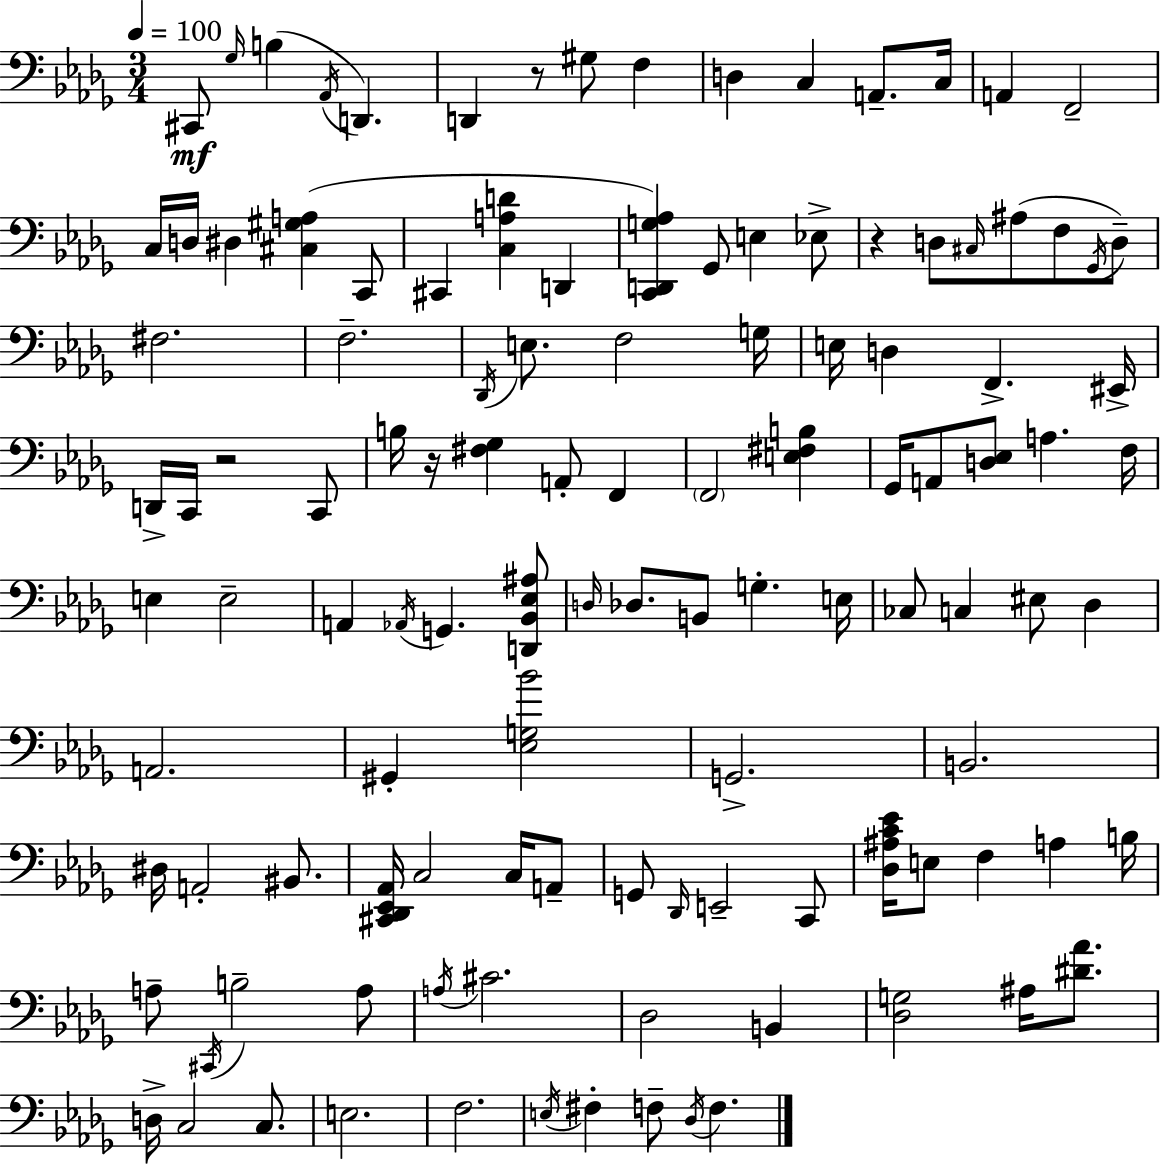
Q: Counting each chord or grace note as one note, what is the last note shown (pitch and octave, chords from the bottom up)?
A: F3